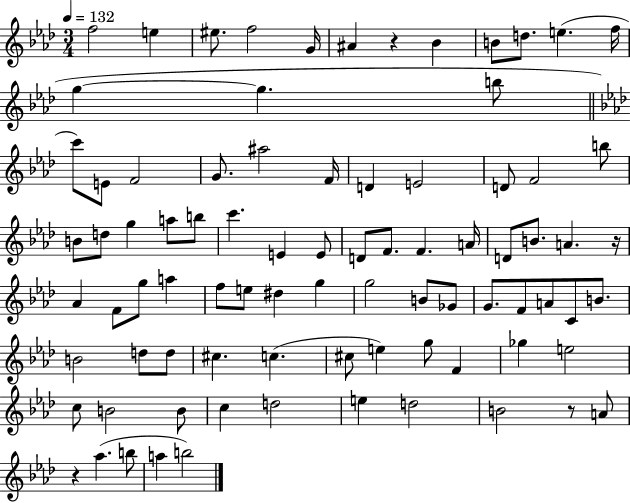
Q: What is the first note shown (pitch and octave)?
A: F5